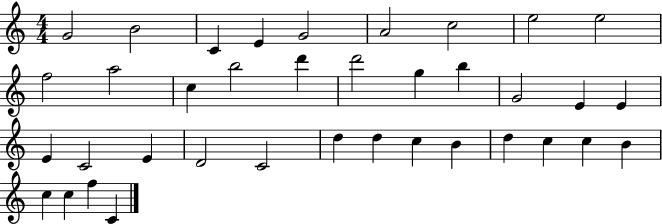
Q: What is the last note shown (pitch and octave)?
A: C4